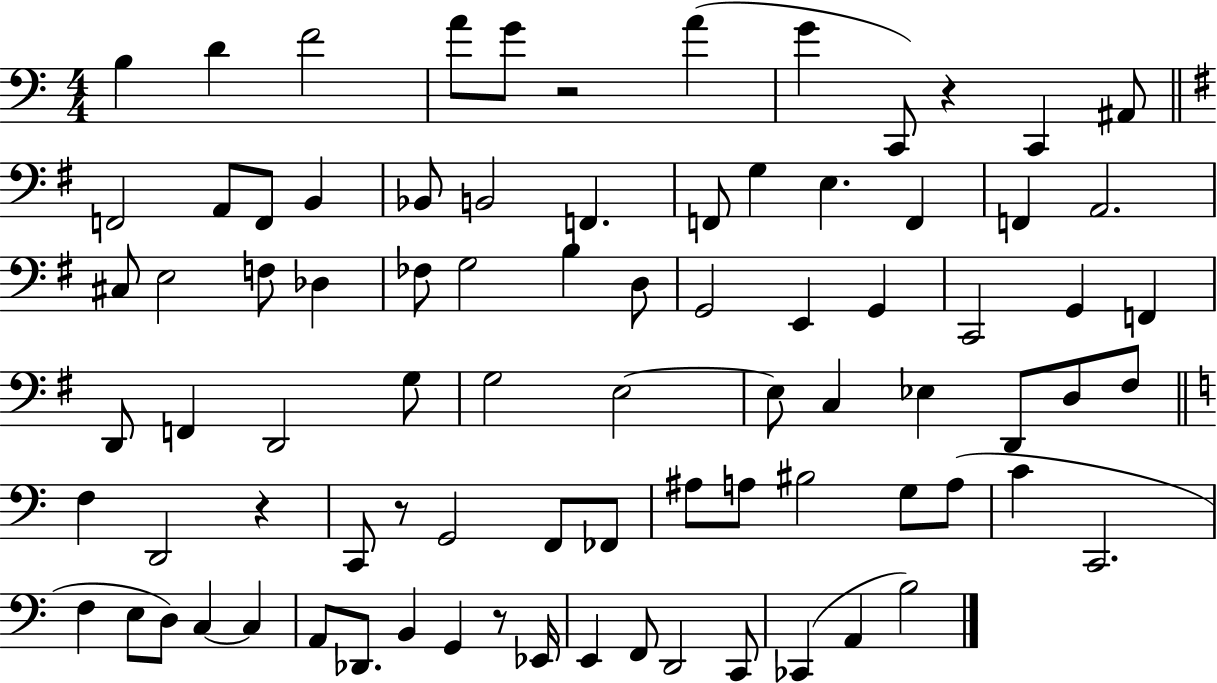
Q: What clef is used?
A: bass